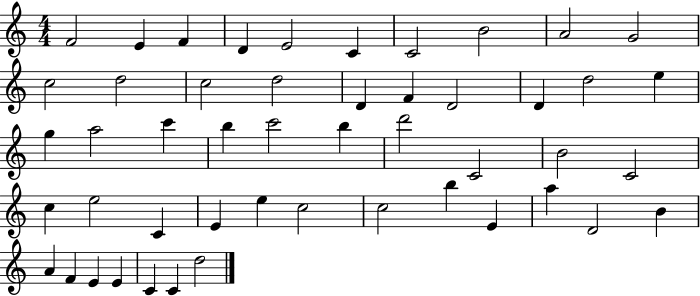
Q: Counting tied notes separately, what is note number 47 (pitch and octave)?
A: C4